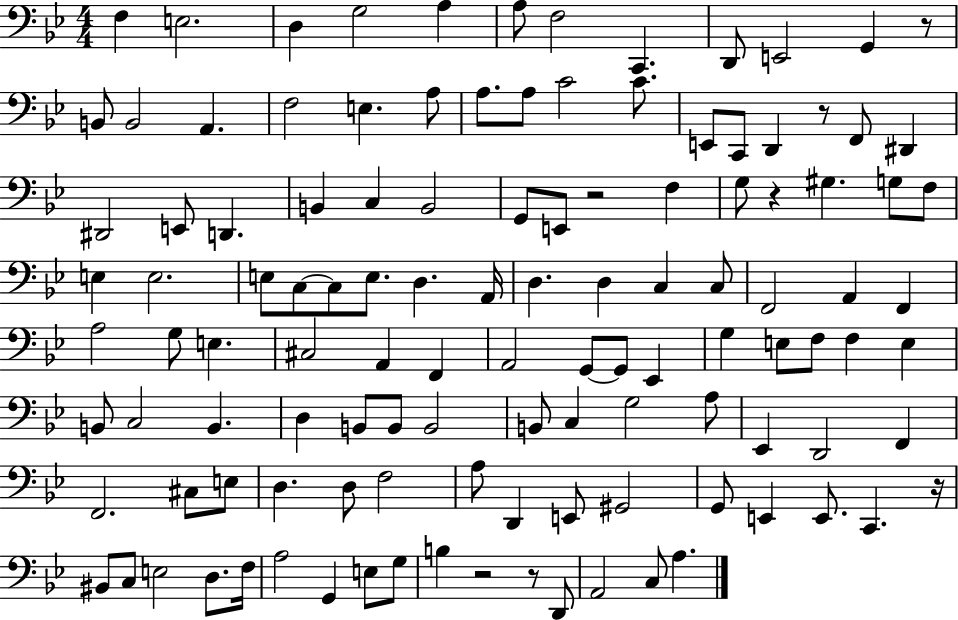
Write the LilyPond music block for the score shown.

{
  \clef bass
  \numericTimeSignature
  \time 4/4
  \key bes \major
  f4 e2. | d4 g2 a4 | a8 f2 c,4. | d,8 e,2 g,4 r8 | \break b,8 b,2 a,4. | f2 e4. a8 | a8. a8 c'2 c'8. | e,8 c,8 d,4 r8 f,8 dis,4 | \break dis,2 e,8 d,4. | b,4 c4 b,2 | g,8 e,8 r2 f4 | g8 r4 gis4. g8 f8 | \break e4 e2. | e8 c8~ c8 e8. d4. a,16 | d4. d4 c4 c8 | f,2 a,4 f,4 | \break a2 g8 e4. | cis2 a,4 f,4 | a,2 g,8~ g,8 ees,4 | g4 e8 f8 f4 e4 | \break b,8 c2 b,4. | d4 b,8 b,8 b,2 | b,8 c4 g2 a8 | ees,4 d,2 f,4 | \break f,2. cis8 e8 | d4. d8 f2 | a8 d,4 e,8 gis,2 | g,8 e,4 e,8. c,4. r16 | \break bis,8 c8 e2 d8. f16 | a2 g,4 e8 g8 | b4 r2 r8 d,8 | a,2 c8 a4. | \break \bar "|."
}